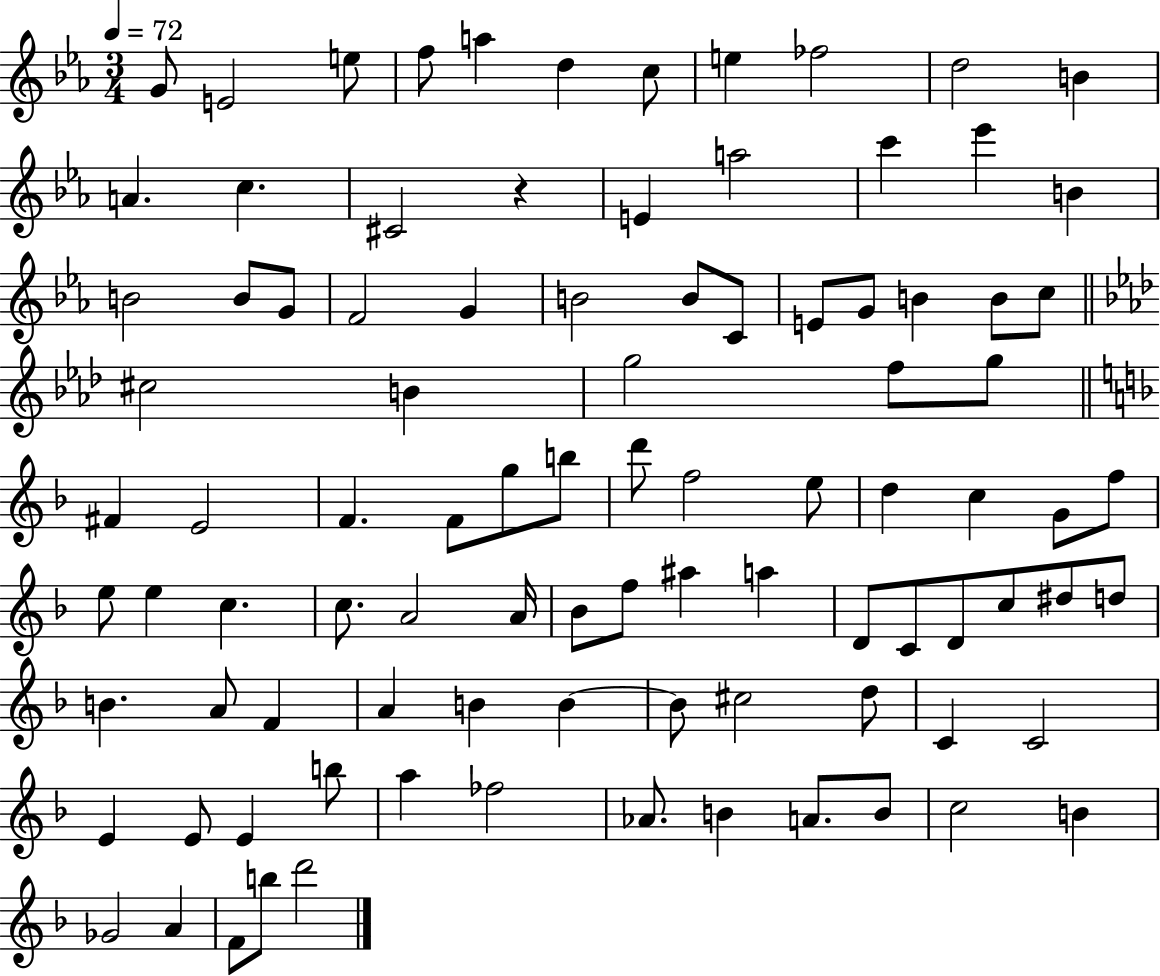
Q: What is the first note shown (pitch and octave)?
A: G4